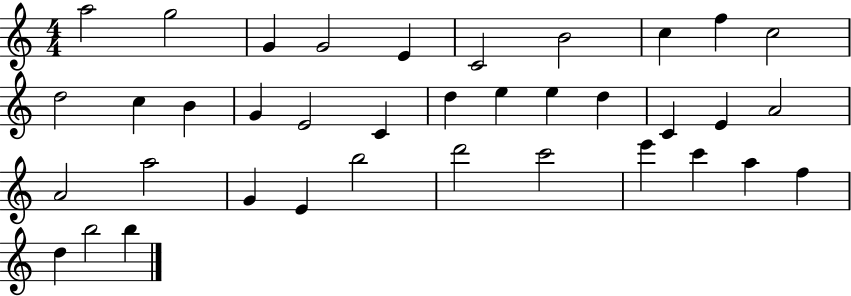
A5/h G5/h G4/q G4/h E4/q C4/h B4/h C5/q F5/q C5/h D5/h C5/q B4/q G4/q E4/h C4/q D5/q E5/q E5/q D5/q C4/q E4/q A4/h A4/h A5/h G4/q E4/q B5/h D6/h C6/h E6/q C6/q A5/q F5/q D5/q B5/h B5/q